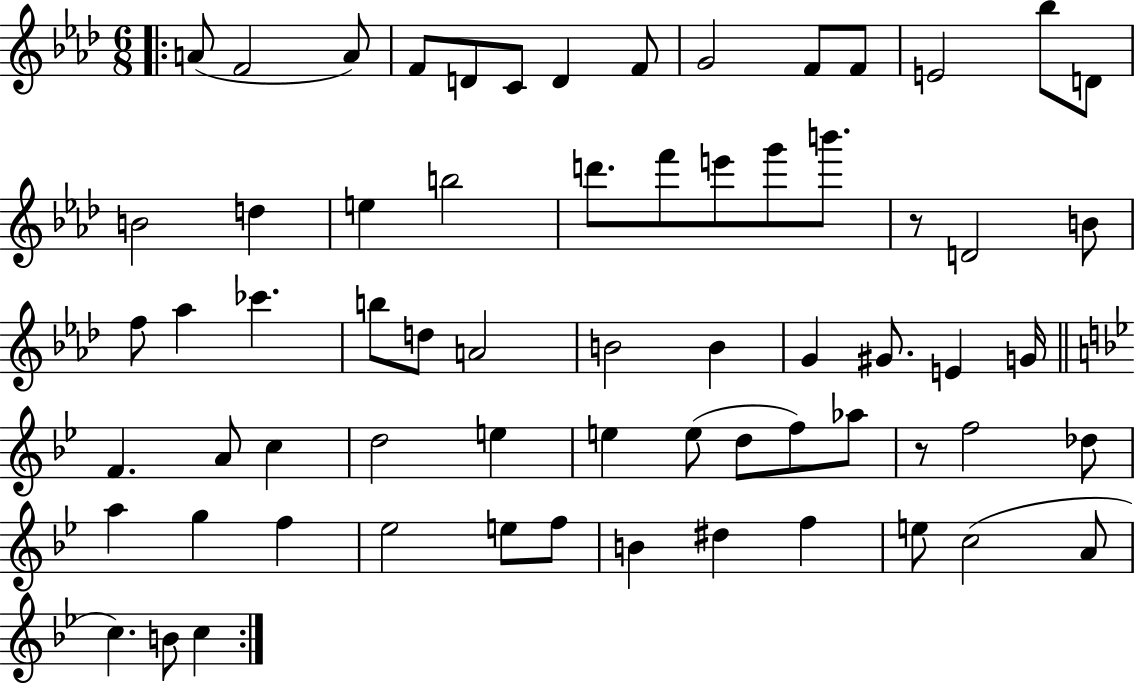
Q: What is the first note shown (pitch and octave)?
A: A4